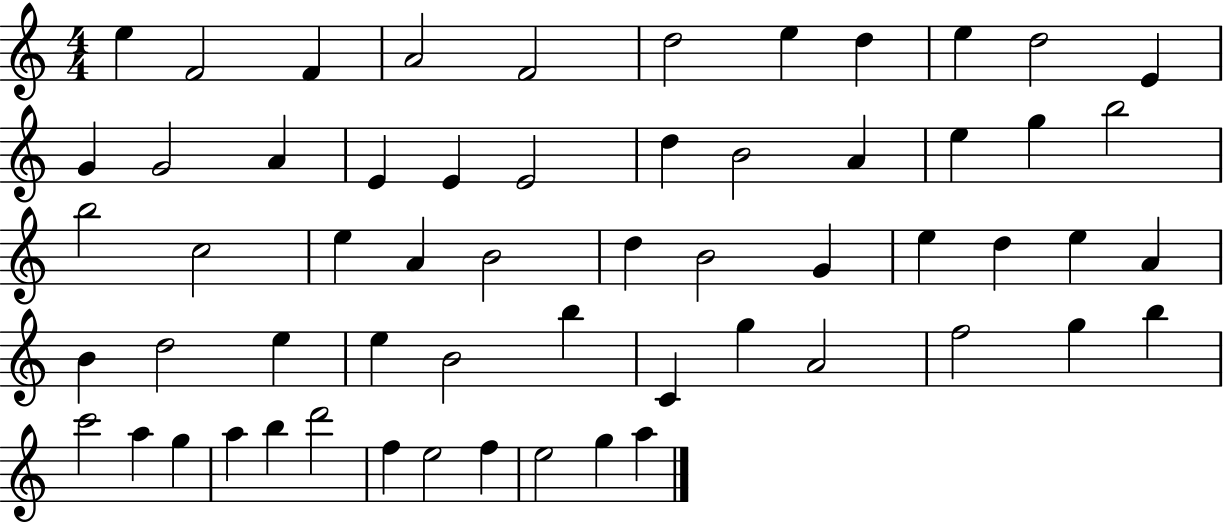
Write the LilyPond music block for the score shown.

{
  \clef treble
  \numericTimeSignature
  \time 4/4
  \key c \major
  e''4 f'2 f'4 | a'2 f'2 | d''2 e''4 d''4 | e''4 d''2 e'4 | \break g'4 g'2 a'4 | e'4 e'4 e'2 | d''4 b'2 a'4 | e''4 g''4 b''2 | \break b''2 c''2 | e''4 a'4 b'2 | d''4 b'2 g'4 | e''4 d''4 e''4 a'4 | \break b'4 d''2 e''4 | e''4 b'2 b''4 | c'4 g''4 a'2 | f''2 g''4 b''4 | \break c'''2 a''4 g''4 | a''4 b''4 d'''2 | f''4 e''2 f''4 | e''2 g''4 a''4 | \break \bar "|."
}